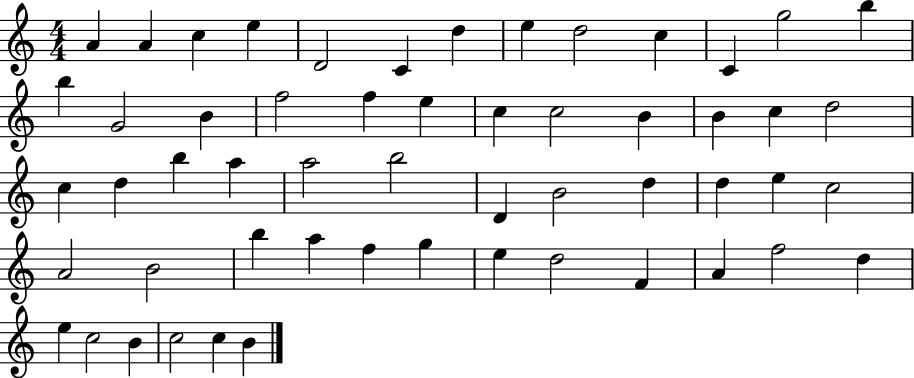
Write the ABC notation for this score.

X:1
T:
M:4/4
L:1/8
K:C
A2 A2 c2 e2 | D4 C2 d2 | e2 d4 c2 | C2 g4 b2 |
b2 G4 B2 | f4 f2 e2 | c2 c4 B2 | B2 c2 d4 |
c2 d2 b2 a2 | a4 b4 | D2 B4 d2 | d2 e2 c4 |
A4 B4 | b2 a2 f2 g2 | e2 d4 F2 | A2 f4 d2 |
e2 c4 B2 | c4 c2 B2 |]